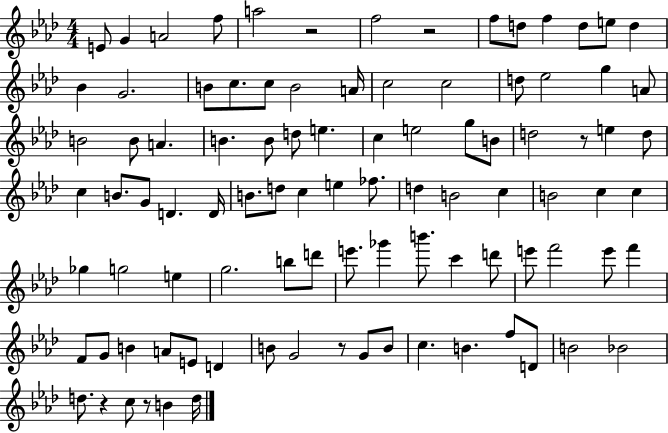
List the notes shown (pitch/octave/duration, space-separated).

E4/e G4/q A4/h F5/e A5/h R/h F5/h R/h F5/e D5/e F5/q D5/e E5/e D5/q Bb4/q G4/h. B4/e C5/e. C5/e B4/h A4/s C5/h C5/h D5/e Eb5/h G5/q A4/e B4/h B4/e A4/q. B4/q. B4/e D5/e E5/q. C5/q E5/h G5/e B4/e D5/h R/e E5/q D5/e C5/q B4/e. G4/e D4/q. D4/s B4/e. D5/e C5/q E5/q Fb5/e. D5/q B4/h C5/q B4/h C5/q C5/q Gb5/q G5/h E5/q G5/h. B5/e D6/e E6/e. Gb6/q B6/e. C6/q D6/e E6/e F6/h E6/e F6/q F4/e G4/e B4/q A4/e E4/e D4/q B4/e G4/h R/e G4/e B4/e C5/q. B4/q. F5/e D4/e B4/h Bb4/h D5/e. R/q C5/e R/e B4/q D5/s